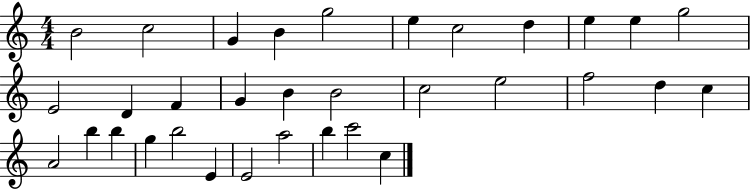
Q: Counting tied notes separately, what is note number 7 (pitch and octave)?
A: C5